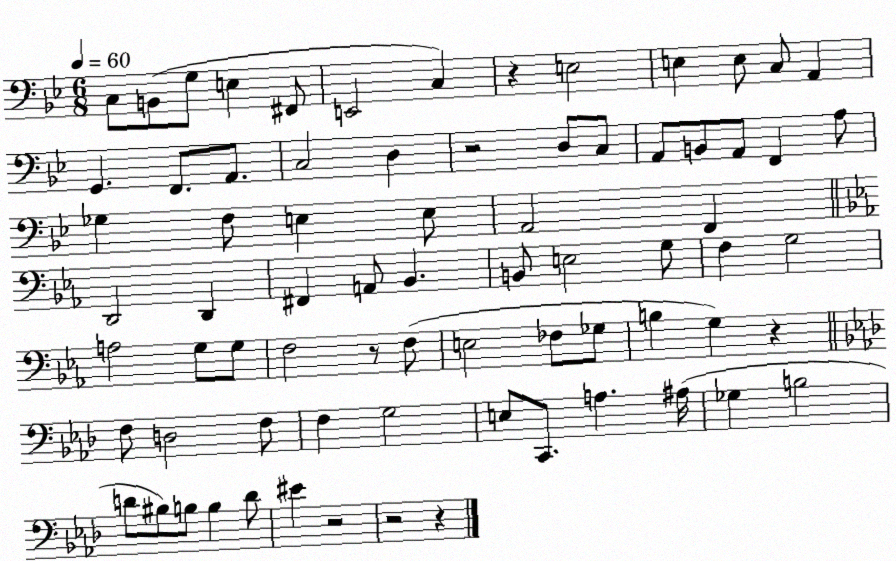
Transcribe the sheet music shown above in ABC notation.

X:1
T:
M:6/8
L:1/8
Q:1/4=60
K:Bb clef=bass
C, (=B,, G, =E,2 ^F,, | =E,,4 C,2) | z2 =E,4 | =E,2 =E, C, A,,2 |
G,,3 F,,3/2 A,,3/2 | C,4 D,2 | z4 D, C, | A,, =B,, A,, F,,2 A, |
_G,2 F, =E,2 =E, | A,,4 F,,2 ||
K:Eb clef=bass
D,,4 D,,2 | ^F,,2 =A,, B,,3 | =B,, =E,4 G, | F,2 G,4 |
=A,4 G, G, | F,4 z (F, | =E,4 _F, _G, | =B,2 G,2) z2 ||
K:Fm clef=bass
F, =D,4 F, | F,2 G,4 | =E, C,,3/2 =A,3 (^A,/2 | _G,2 =B,4 |
=D ^B,) =B, =B,2 =D | ^E2 z4 | z4 z2 |]